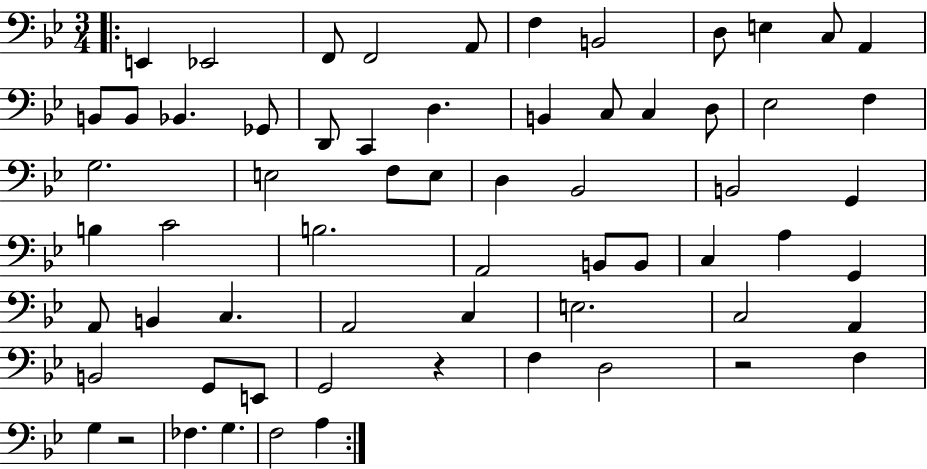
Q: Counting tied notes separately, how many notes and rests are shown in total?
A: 64